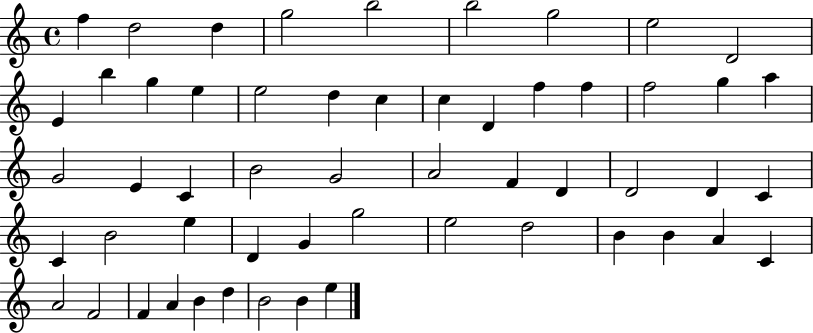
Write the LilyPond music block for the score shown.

{
  \clef treble
  \time 4/4
  \defaultTimeSignature
  \key c \major
  f''4 d''2 d''4 | g''2 b''2 | b''2 g''2 | e''2 d'2 | \break e'4 b''4 g''4 e''4 | e''2 d''4 c''4 | c''4 d'4 f''4 f''4 | f''2 g''4 a''4 | \break g'2 e'4 c'4 | b'2 g'2 | a'2 f'4 d'4 | d'2 d'4 c'4 | \break c'4 b'2 e''4 | d'4 g'4 g''2 | e''2 d''2 | b'4 b'4 a'4 c'4 | \break a'2 f'2 | f'4 a'4 b'4 d''4 | b'2 b'4 e''4 | \bar "|."
}